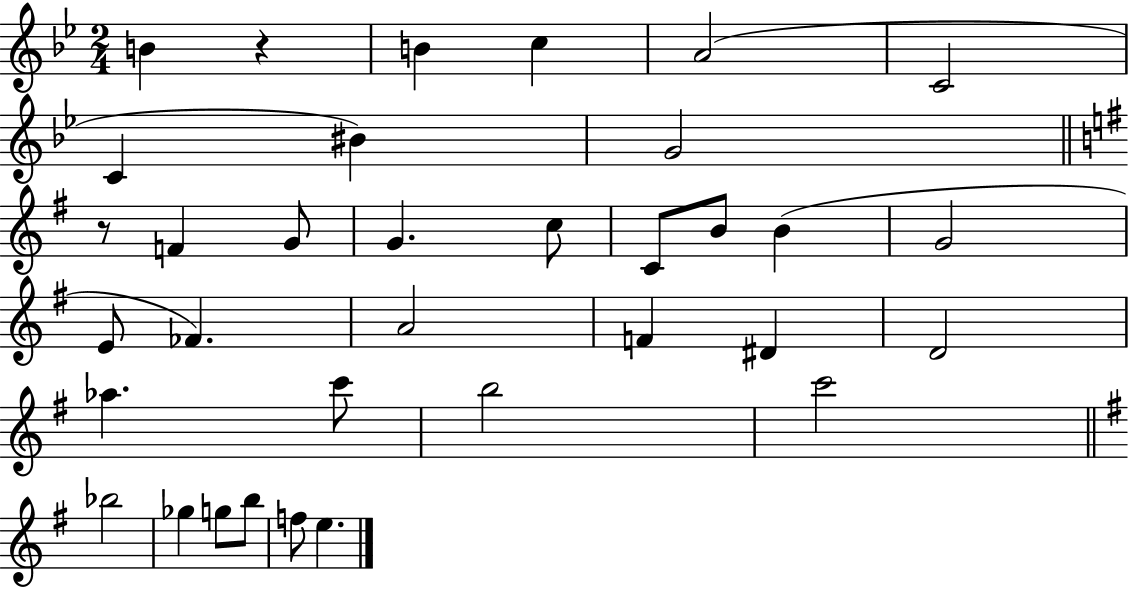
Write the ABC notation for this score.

X:1
T:
M:2/4
L:1/8
K:Bb
=B2 z2 | =B2 c2 | (A4 | C4 |
C2 ^B2) | G4 ||
K:G
z =F2 G | G3 c | C B (B2 | G4 |
E _F3) | A4 | =F2 ^D2 | D4 |
_a3 c' | b4 | c'4 ||
K:G
_b4 | _g2 =g b | =f e3 |]